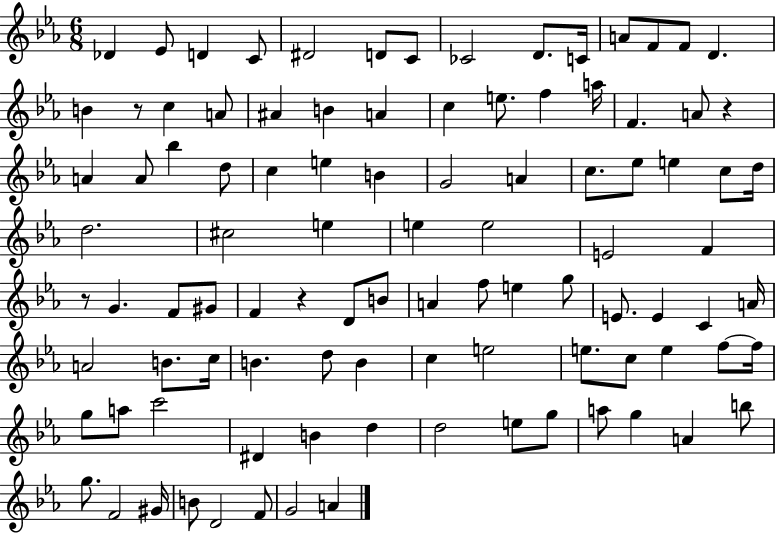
{
  \clef treble
  \numericTimeSignature
  \time 6/8
  \key ees \major
  des'4 ees'8 d'4 c'8 | dis'2 d'8 c'8 | ces'2 d'8. c'16 | a'8 f'8 f'8 d'4. | \break b'4 r8 c''4 a'8 | ais'4 b'4 a'4 | c''4 e''8. f''4 a''16 | f'4. a'8 r4 | \break a'4 a'8 bes''4 d''8 | c''4 e''4 b'4 | g'2 a'4 | c''8. ees''8 e''4 c''8 d''16 | \break d''2. | cis''2 e''4 | e''4 e''2 | e'2 f'4 | \break r8 g'4. f'8 gis'8 | f'4 r4 d'8 b'8 | a'4 f''8 e''4 g''8 | e'8. e'4 c'4 a'16 | \break a'2 b'8. c''16 | b'4. d''8 b'4 | c''4 e''2 | e''8. c''8 e''4 f''8~ f''16 | \break g''8 a''8 c'''2 | dis'4 b'4 d''4 | d''2 e''8 g''8 | a''8 g''4 a'4 b''8 | \break g''8. f'2 gis'16 | b'8 d'2 f'8 | g'2 a'4 | \bar "|."
}